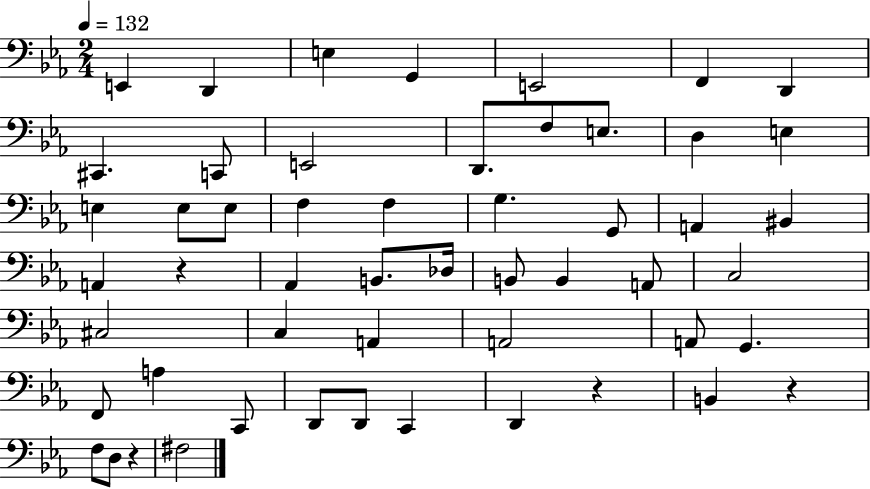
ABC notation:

X:1
T:
M:2/4
L:1/8
Q:1/4=132
K:Eb clef=bass
=E,,2 D,,2 | =E,2 G,,2 | =E,,4 | F,,2 D,,2 |
^C,,3 =C,, | =E,,4 | D,,3/2 F, =E,3/2 | D,2 =E,2 |
=E,2 =E, =E, | F,2 F,2 | G,3 G,, | =A,,2 ^B,,2 |
=A,,2 z2 | A,,2 =B,,3/2 _D,/2 | =B,, =B,,2 =A,, | C,4 |
^C,4 | C,2 =A,,2 | =A,,4 | =A,, G,,3 |
F,, =A,2 C,, | D,, D,, C,,2 | D,,2 z2 | =B,,2 z2 |
F, D, z2 | ^F,4 |]